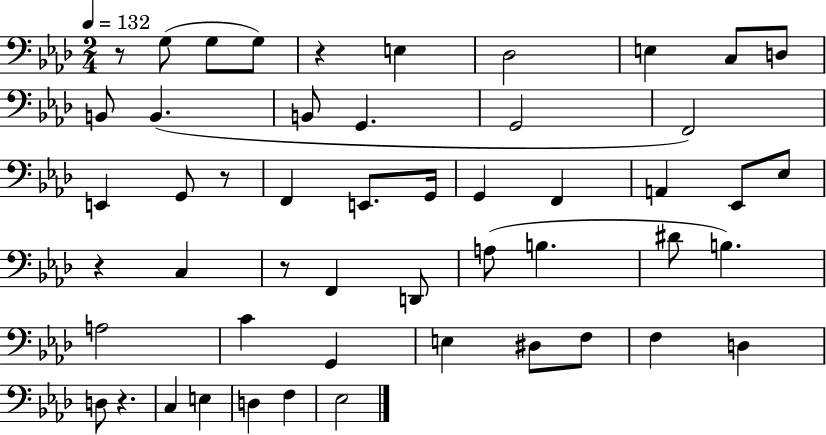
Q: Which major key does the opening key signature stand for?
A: Ab major